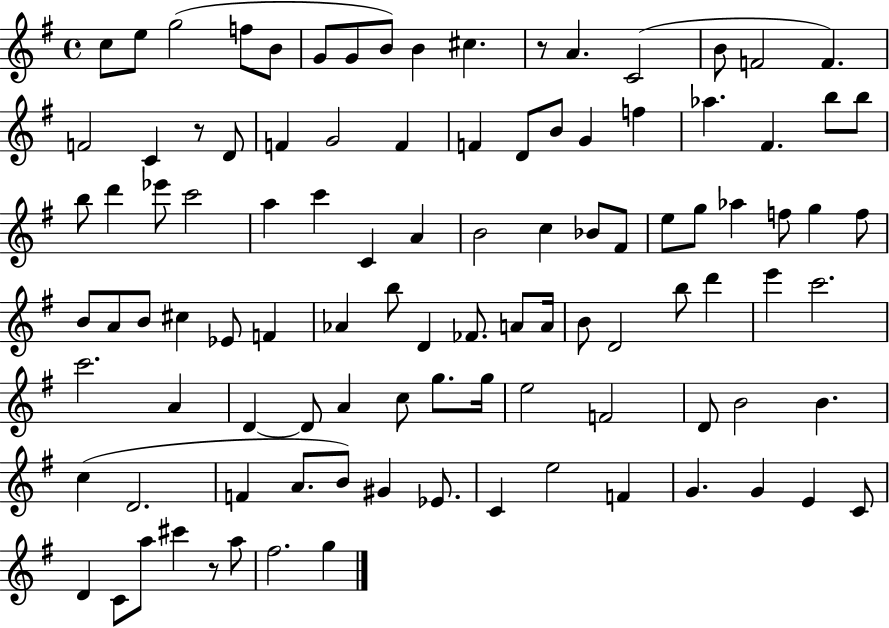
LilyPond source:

{
  \clef treble
  \time 4/4
  \defaultTimeSignature
  \key g \major
  c''8 e''8 g''2( f''8 b'8 | g'8 g'8 b'8) b'4 cis''4. | r8 a'4. c'2( | b'8 f'2 f'4.) | \break f'2 c'4 r8 d'8 | f'4 g'2 f'4 | f'4 d'8 b'8 g'4 f''4 | aes''4. fis'4. b''8 b''8 | \break b''8 d'''4 ees'''8 c'''2 | a''4 c'''4 c'4 a'4 | b'2 c''4 bes'8 fis'8 | e''8 g''8 aes''4 f''8 g''4 f''8 | \break b'8 a'8 b'8 cis''4 ees'8 f'4 | aes'4 b''8 d'4 fes'8. a'8 a'16 | b'8 d'2 b''8 d'''4 | e'''4 c'''2. | \break c'''2. a'4 | d'4~ d'8 a'4 c''8 g''8. g''16 | e''2 f'2 | d'8 b'2 b'4. | \break c''4( d'2. | f'4 a'8. b'8) gis'4 ees'8. | c'4 e''2 f'4 | g'4. g'4 e'4 c'8 | \break d'4 c'8 a''8 cis'''4 r8 a''8 | fis''2. g''4 | \bar "|."
}